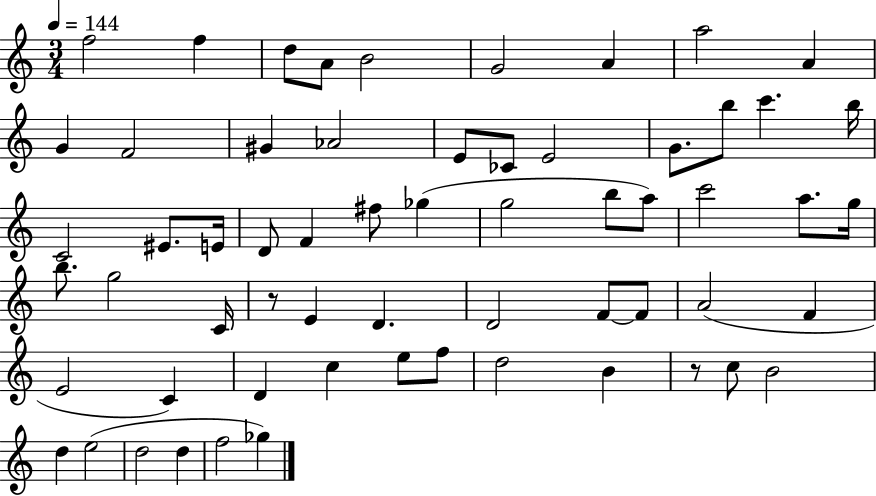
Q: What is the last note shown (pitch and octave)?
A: Gb5